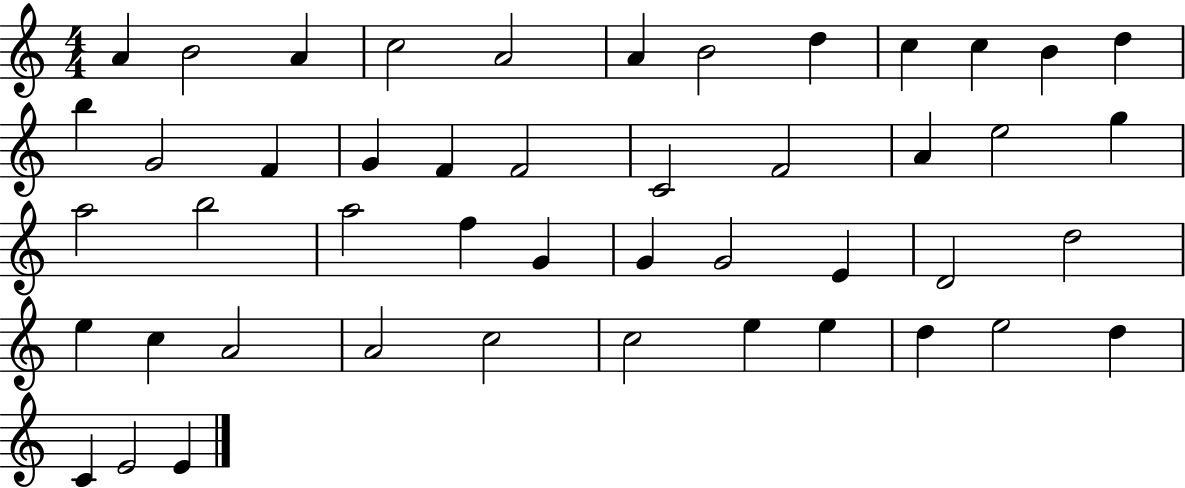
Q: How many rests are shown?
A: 0